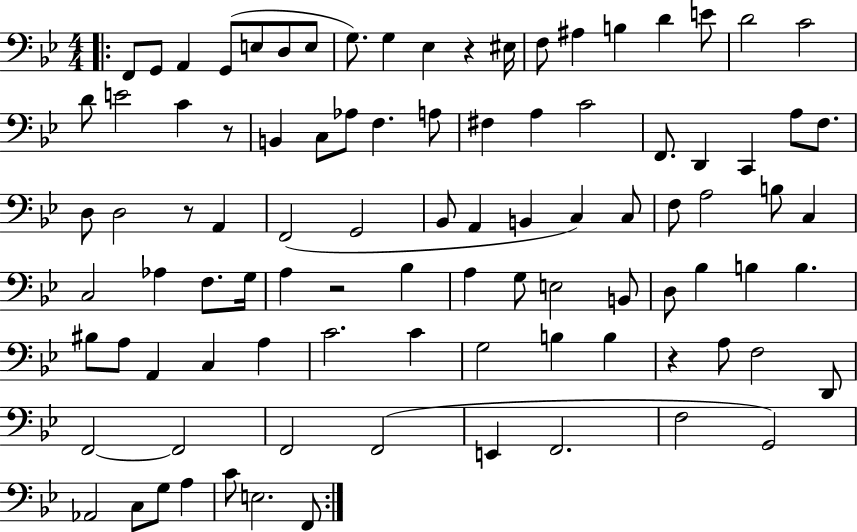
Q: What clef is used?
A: bass